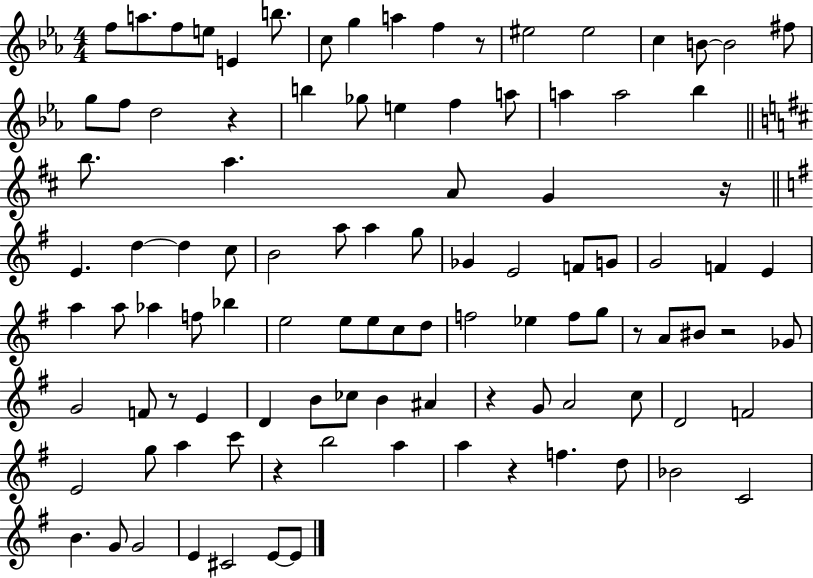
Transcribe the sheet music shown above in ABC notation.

X:1
T:
M:4/4
L:1/8
K:Eb
f =a3/2 f =e =E2 =b3/2 | c g2 =a2 f2 z | ^e4 ^e4 | c2 =B- =B4 ^f |
g f d4 z2 | =b2 _g =e2 f2 =a | =a2 =a4 b2 ||
K:D
b3/2 a3 A G2 z/2 ||
K:G
E3 d2- d2 c | B4 a a2 g | _G2 E4 =F =G | G4 =F2 E2 |
a2 a _a2 =f _b2 | e4 e e c d | =f4 _e2 =f g | z A ^B z4 _G |
G4 =F z E2 | D2 B _c B2 ^A2 | z2 G A4 c | D4 =F4 |
E4 g a2 c' | z2 b4 a2 | a2 z2 =f3 d | _B4 C4 |
B3 G G4 | E2 ^C4 E- E |]